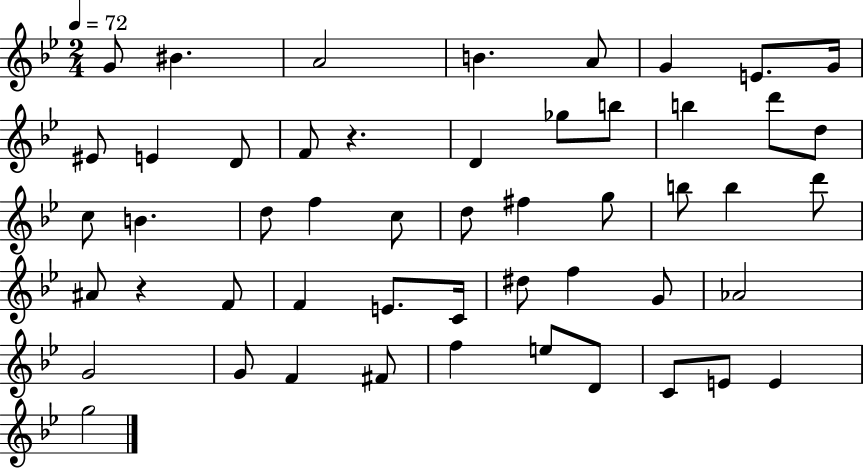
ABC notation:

X:1
T:
M:2/4
L:1/8
Q:1/4=72
K:Bb
G ^B3 | A4 | =B3 A | G2 =E3/2 G/2 |
^E =E2 D | F z3 | D2 _g =b | =b2 d' d |
c =B3 | d f2 c | d ^f2 g | =b =b2 d' |
^A z2 F | F2 =E3/2 C/2 | ^d f2 G | _A4 |
G4 | G F2 ^F | f2 =e D | C =E =E2 |
g4 |]